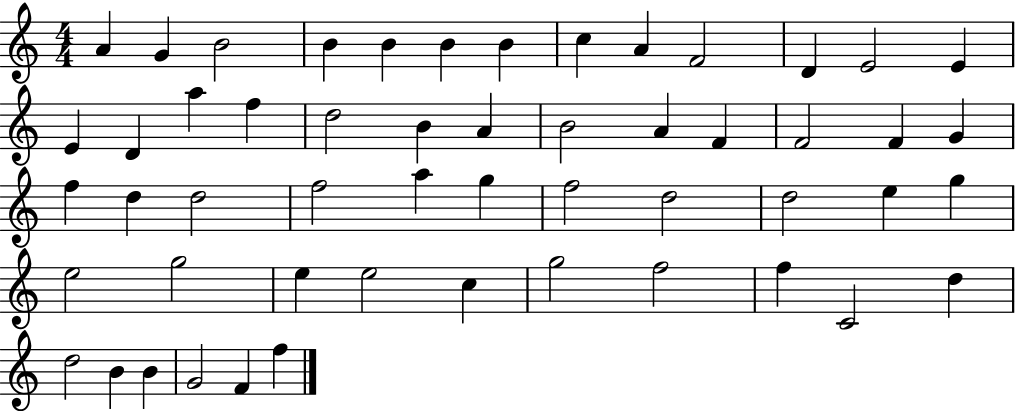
X:1
T:
M:4/4
L:1/8
K:C
A2 G2 B4 | B2 B2 B2 B2 | c2 A2 F4 | D2 E4 E2 |
E2 D2 a2 f2 | d4 B2 A2 | B4 A2 F2 | F4 F2 G2 |
f2 d2 d4 | f4 a2 g2 | f4 d4 | d4 e2 g2 |
e4 g4 | e2 e4 c2 | g4 f4 | f2 C4 d2 |
d4 B2 B2 | G4 F2 f2 |]